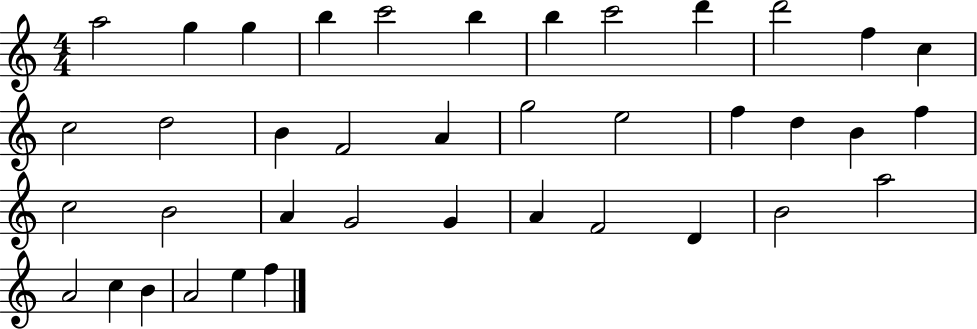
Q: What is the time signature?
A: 4/4